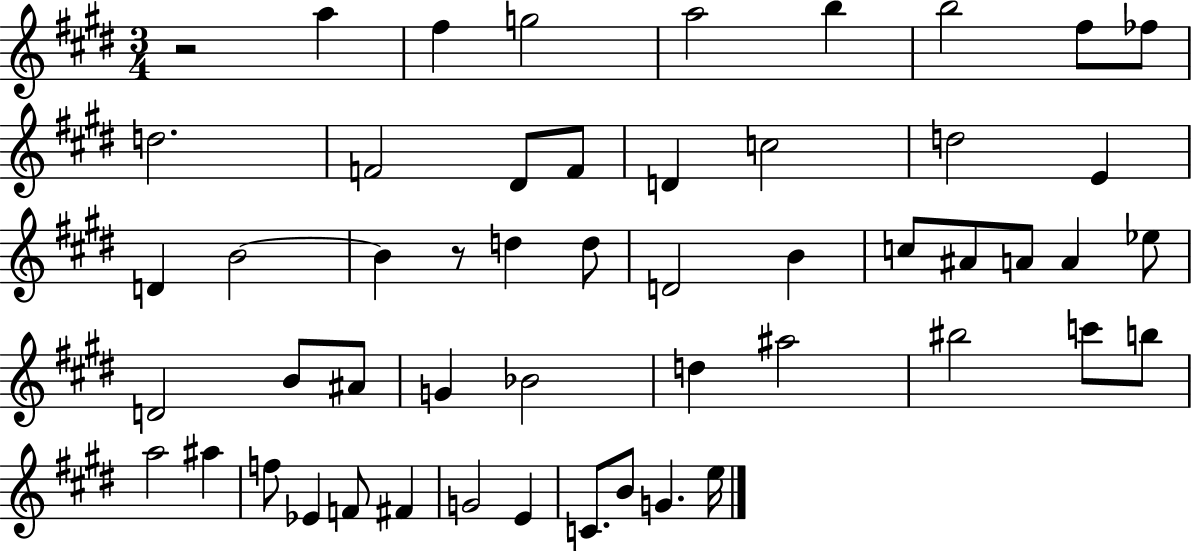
R/h A5/q F#5/q G5/h A5/h B5/q B5/h F#5/e Fb5/e D5/h. F4/h D#4/e F4/e D4/q C5/h D5/h E4/q D4/q B4/h B4/q R/e D5/q D5/e D4/h B4/q C5/e A#4/e A4/e A4/q Eb5/e D4/h B4/e A#4/e G4/q Bb4/h D5/q A#5/h B#5/h C6/e B5/e A5/h A#5/q F5/e Eb4/q F4/e F#4/q G4/h E4/q C4/e. B4/e G4/q. E5/s